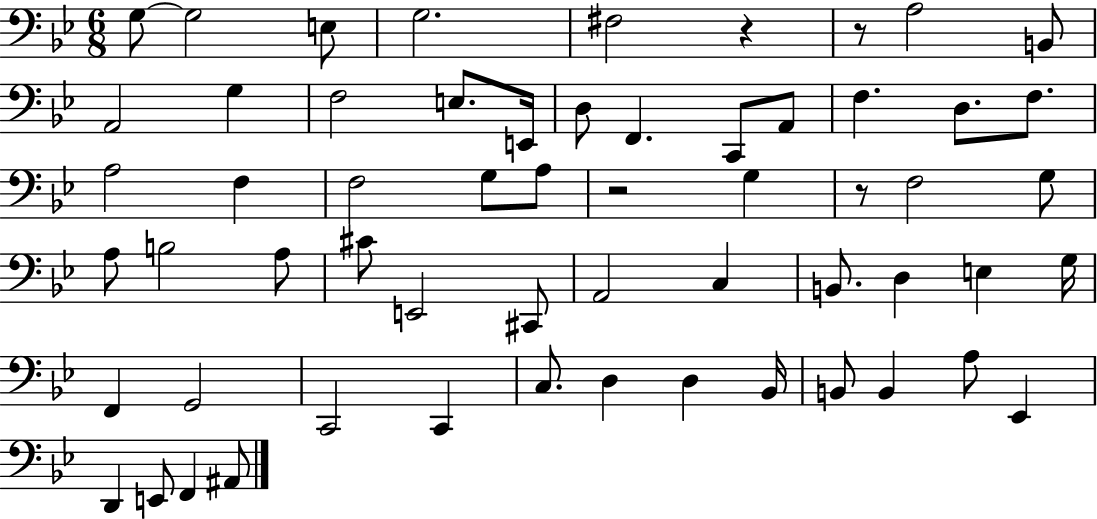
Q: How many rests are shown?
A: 4